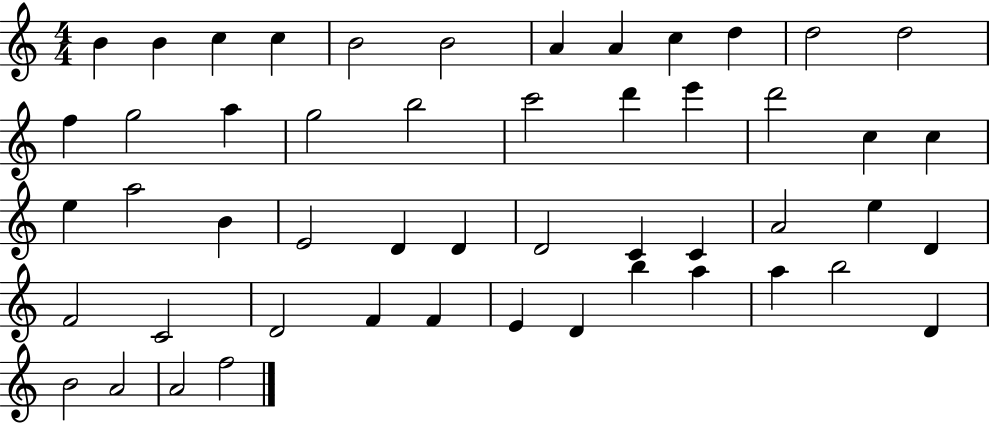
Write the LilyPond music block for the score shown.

{
  \clef treble
  \numericTimeSignature
  \time 4/4
  \key c \major
  b'4 b'4 c''4 c''4 | b'2 b'2 | a'4 a'4 c''4 d''4 | d''2 d''2 | \break f''4 g''2 a''4 | g''2 b''2 | c'''2 d'''4 e'''4 | d'''2 c''4 c''4 | \break e''4 a''2 b'4 | e'2 d'4 d'4 | d'2 c'4 c'4 | a'2 e''4 d'4 | \break f'2 c'2 | d'2 f'4 f'4 | e'4 d'4 b''4 a''4 | a''4 b''2 d'4 | \break b'2 a'2 | a'2 f''2 | \bar "|."
}